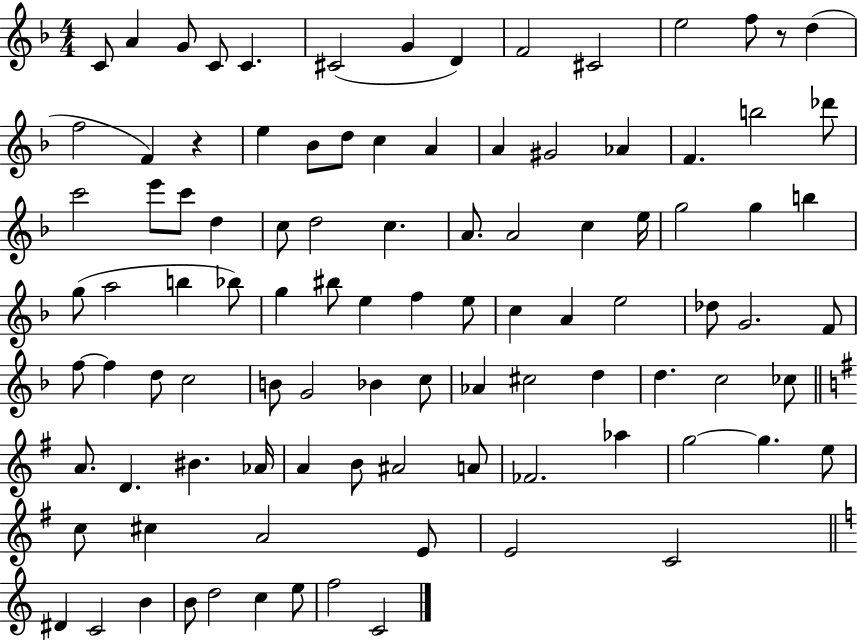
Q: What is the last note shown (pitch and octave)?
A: C4